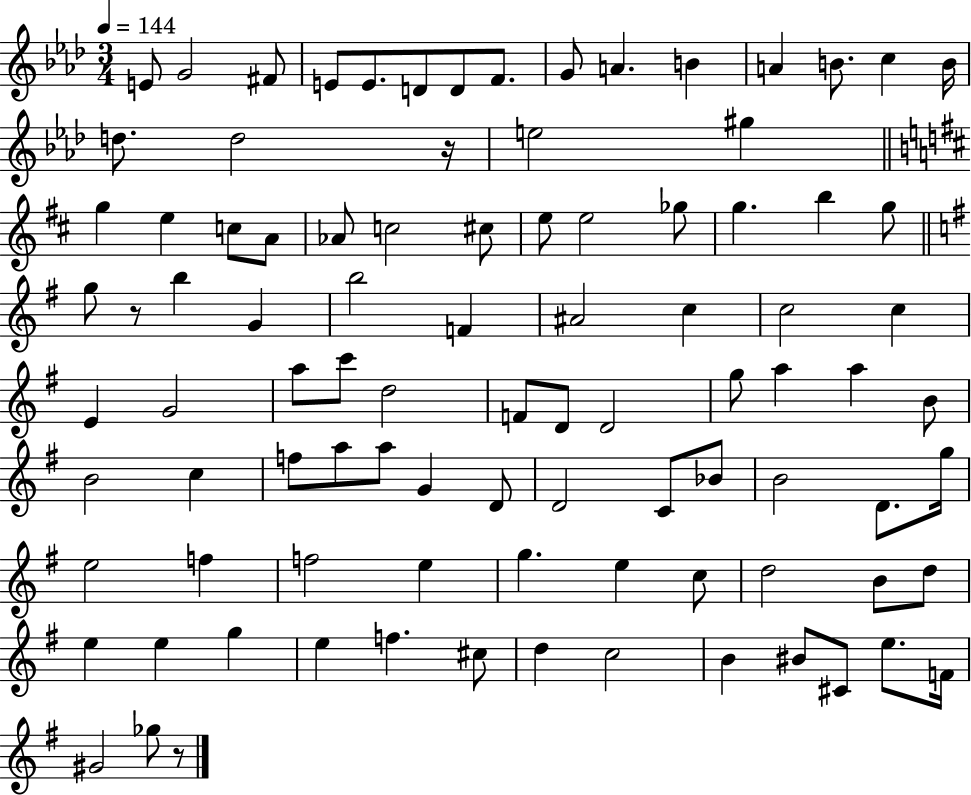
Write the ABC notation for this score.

X:1
T:
M:3/4
L:1/8
Q:1/4=144
K:Ab
=E G4 ^F | =E =E3/2 =D =D F3/2 | G =A3 =B2 | =A2 =B3/2 c2 =B/2 |
=d3/2 =d4 z/2 | =e4 ^g2 ||
K:D
g2 e2 =c A | _A =c4 ^c | e e4 _g | g3 b2 g ||
K:G
g z b2 G2 | b4 =F2 | ^A4 c2 | c4 c2 |
E2 G4 | a c' d4 | =F D D4 | g a2 a2 B |
B4 c2 | =f a a G2 D | D4 C _B | B4 D3/2 g/2 |
e4 =f2 | =f4 e2 | g3 e2 c | d4 B d |
e2 e2 g2 | e2 =f3 ^c | d2 c4 | B2 ^B ^C e3/2 =F/2 |
^G4 _g z |]